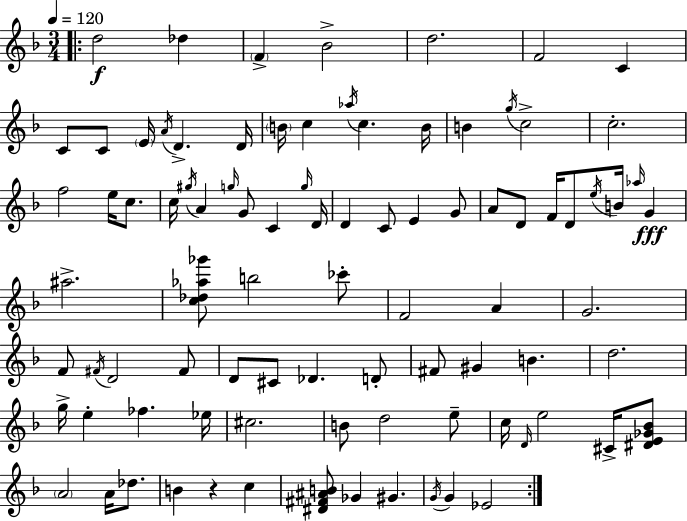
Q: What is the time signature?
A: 3/4